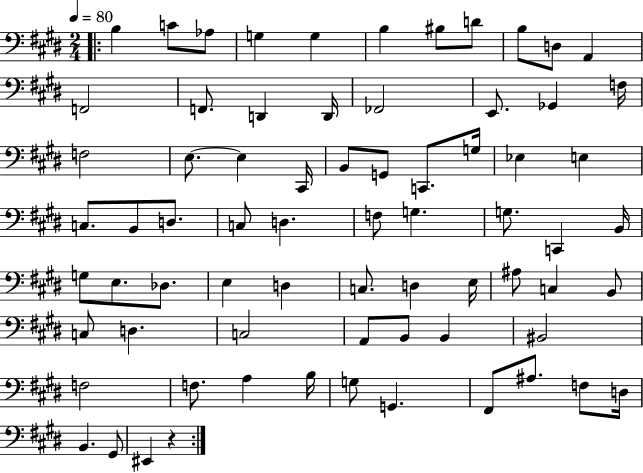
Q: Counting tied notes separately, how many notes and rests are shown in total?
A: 71